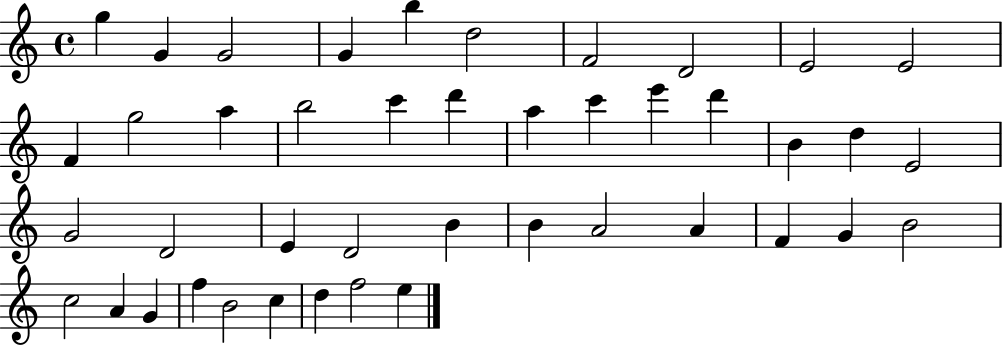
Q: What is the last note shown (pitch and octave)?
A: E5